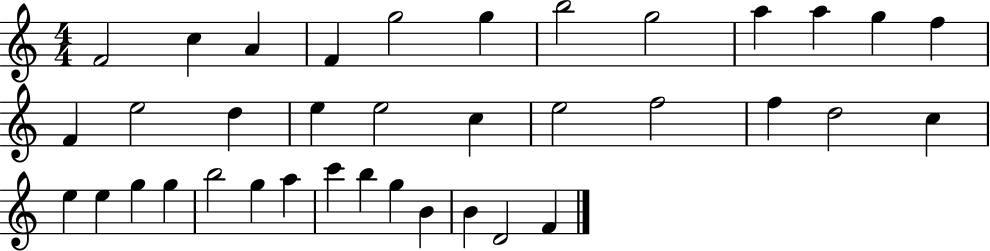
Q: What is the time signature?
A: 4/4